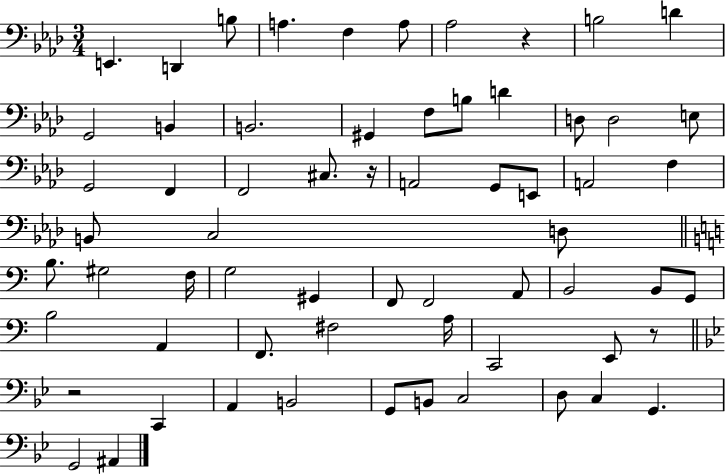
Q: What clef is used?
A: bass